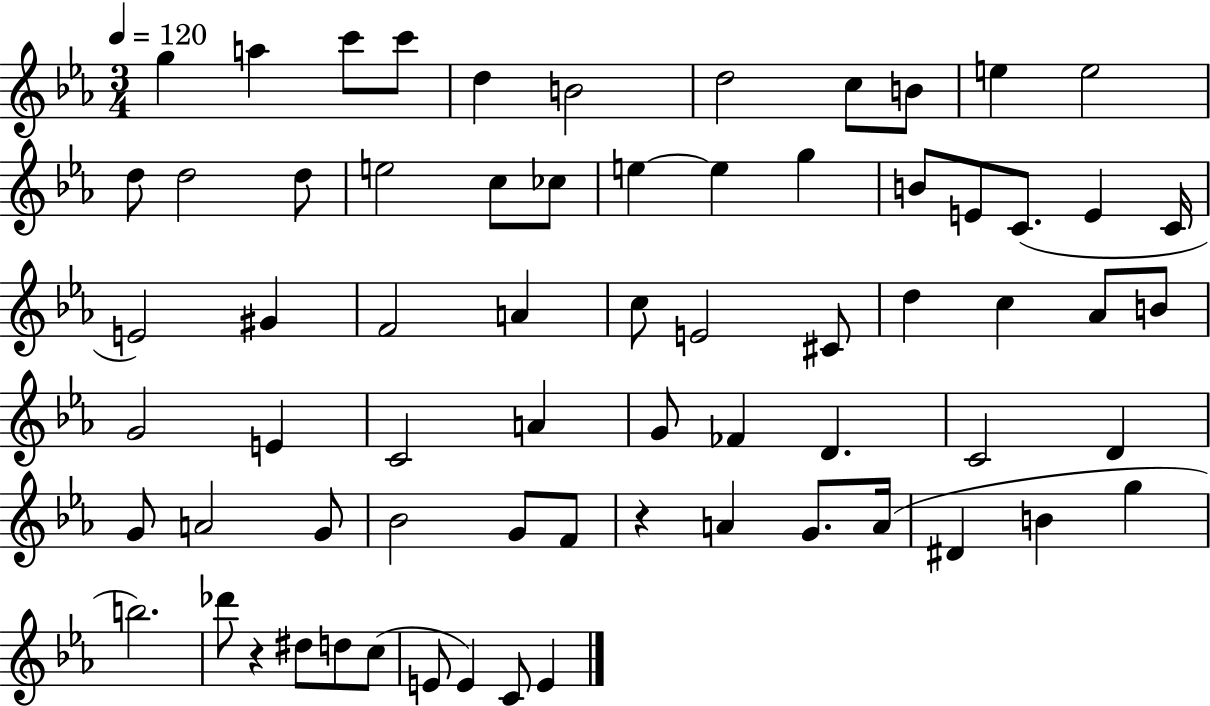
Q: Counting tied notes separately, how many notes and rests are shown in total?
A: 68